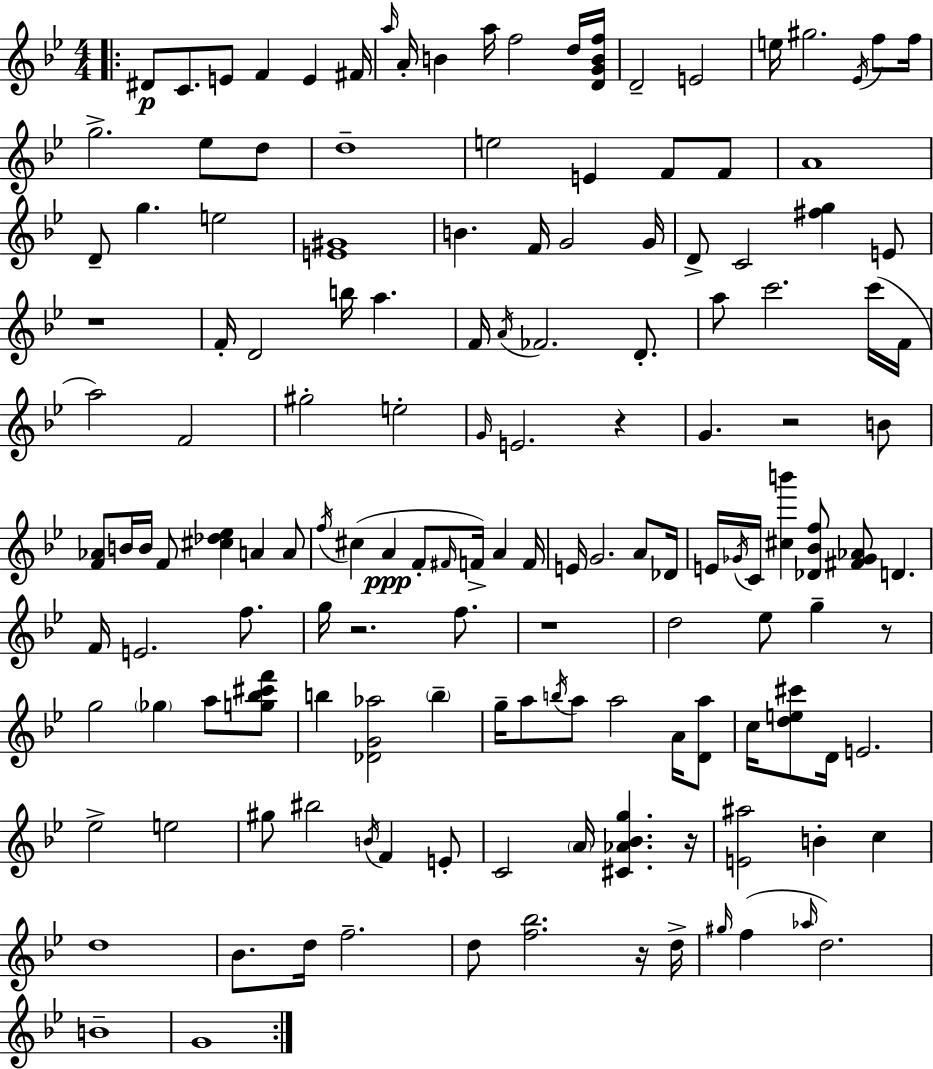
{
  \clef treble
  \numericTimeSignature
  \time 4/4
  \key bes \major
  \repeat volta 2 { \bar ".|:" dis'8\p c'8. e'8 f'4 e'4 fis'16 | \grace { a''16 } a'16-. b'4 a''16 f''2 d''16 <d' g' b' f''>16 | d'2-- e'2 | e''16 gis''2. \acciaccatura { ees'16 } f''8 f''16 | \break g''2.-> ees''8 d''8 | d''1-- | e''2 e'4 f'8 f'8 | a'1 | \break d'8-- g''4. e''2 | <e' gis'>1 | b'4. f'16 g'2 g'16 | d'8-> c'2 <fis'' g''>4 e'8 | \break r1 | f'16-. d'2 b''16 a''4. | f'16 \acciaccatura { a'16 } fes'2. d'8.-. | a''8 c'''2. c'''16( f'16 | \break a''2) f'2 | gis''2-. e''2-. | \grace { g'16 } e'2. r4 | g'4. r2 b'8 | \break <f' aes'>8 b'16 b'16 f'8 <cis'' des'' ees''>4 a'4 a'8 | \acciaccatura { f''16 } cis''4( a'4\ppp f'8-. \grace { fis'16 }) f'16-> a'4 f'16 | e'16 g'2. a'8 des'16 | e'16 \acciaccatura { ges'16 } c'16 <cis'' b'''>4 <des' bes' f''>8 <fis' ges' aes'>8 d'4. | \break f'16 e'2. f''8. | g''16 r2. f''8. | r1 | d''2 ees''8 g''4-- r8 | \break g''2 \parenthesize ges''4 a''8 <g'' bes'' cis''' f'''>8 | b''4 <des' g' aes''>2 \parenthesize b''4-- | g''16-- a''8 \acciaccatura { b''16 } a''8 a''2 a'16 <d' a''>8 | c''16 <d'' e'' cis'''>8 d'16 e'2. | \break ees''2-> e''2 | gis''8 bis''2 \acciaccatura { b'16 } f'4 e'8-. | c'2 \parenthesize a'16 <cis' aes' bes' g''>4. r16 | <e' ais''>2 b'4-. c''4 | \break d''1 | bes'8. d''16 f''2.-- | d''8 <f'' bes''>2. r16 d''16-> | \grace { gis''16 }( f''4 \grace { aes''16 }) d''2. | \break b'1-- | g'1 | }
}